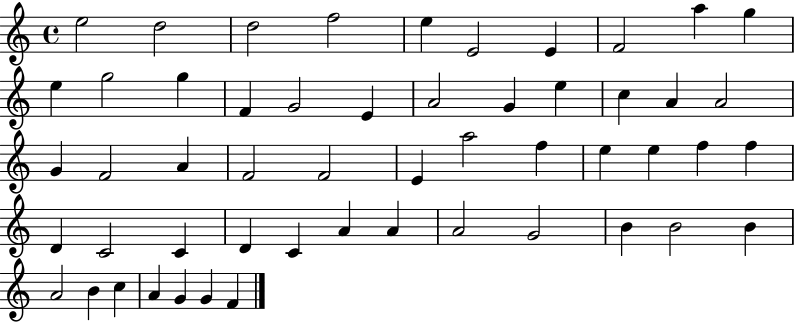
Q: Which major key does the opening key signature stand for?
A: C major